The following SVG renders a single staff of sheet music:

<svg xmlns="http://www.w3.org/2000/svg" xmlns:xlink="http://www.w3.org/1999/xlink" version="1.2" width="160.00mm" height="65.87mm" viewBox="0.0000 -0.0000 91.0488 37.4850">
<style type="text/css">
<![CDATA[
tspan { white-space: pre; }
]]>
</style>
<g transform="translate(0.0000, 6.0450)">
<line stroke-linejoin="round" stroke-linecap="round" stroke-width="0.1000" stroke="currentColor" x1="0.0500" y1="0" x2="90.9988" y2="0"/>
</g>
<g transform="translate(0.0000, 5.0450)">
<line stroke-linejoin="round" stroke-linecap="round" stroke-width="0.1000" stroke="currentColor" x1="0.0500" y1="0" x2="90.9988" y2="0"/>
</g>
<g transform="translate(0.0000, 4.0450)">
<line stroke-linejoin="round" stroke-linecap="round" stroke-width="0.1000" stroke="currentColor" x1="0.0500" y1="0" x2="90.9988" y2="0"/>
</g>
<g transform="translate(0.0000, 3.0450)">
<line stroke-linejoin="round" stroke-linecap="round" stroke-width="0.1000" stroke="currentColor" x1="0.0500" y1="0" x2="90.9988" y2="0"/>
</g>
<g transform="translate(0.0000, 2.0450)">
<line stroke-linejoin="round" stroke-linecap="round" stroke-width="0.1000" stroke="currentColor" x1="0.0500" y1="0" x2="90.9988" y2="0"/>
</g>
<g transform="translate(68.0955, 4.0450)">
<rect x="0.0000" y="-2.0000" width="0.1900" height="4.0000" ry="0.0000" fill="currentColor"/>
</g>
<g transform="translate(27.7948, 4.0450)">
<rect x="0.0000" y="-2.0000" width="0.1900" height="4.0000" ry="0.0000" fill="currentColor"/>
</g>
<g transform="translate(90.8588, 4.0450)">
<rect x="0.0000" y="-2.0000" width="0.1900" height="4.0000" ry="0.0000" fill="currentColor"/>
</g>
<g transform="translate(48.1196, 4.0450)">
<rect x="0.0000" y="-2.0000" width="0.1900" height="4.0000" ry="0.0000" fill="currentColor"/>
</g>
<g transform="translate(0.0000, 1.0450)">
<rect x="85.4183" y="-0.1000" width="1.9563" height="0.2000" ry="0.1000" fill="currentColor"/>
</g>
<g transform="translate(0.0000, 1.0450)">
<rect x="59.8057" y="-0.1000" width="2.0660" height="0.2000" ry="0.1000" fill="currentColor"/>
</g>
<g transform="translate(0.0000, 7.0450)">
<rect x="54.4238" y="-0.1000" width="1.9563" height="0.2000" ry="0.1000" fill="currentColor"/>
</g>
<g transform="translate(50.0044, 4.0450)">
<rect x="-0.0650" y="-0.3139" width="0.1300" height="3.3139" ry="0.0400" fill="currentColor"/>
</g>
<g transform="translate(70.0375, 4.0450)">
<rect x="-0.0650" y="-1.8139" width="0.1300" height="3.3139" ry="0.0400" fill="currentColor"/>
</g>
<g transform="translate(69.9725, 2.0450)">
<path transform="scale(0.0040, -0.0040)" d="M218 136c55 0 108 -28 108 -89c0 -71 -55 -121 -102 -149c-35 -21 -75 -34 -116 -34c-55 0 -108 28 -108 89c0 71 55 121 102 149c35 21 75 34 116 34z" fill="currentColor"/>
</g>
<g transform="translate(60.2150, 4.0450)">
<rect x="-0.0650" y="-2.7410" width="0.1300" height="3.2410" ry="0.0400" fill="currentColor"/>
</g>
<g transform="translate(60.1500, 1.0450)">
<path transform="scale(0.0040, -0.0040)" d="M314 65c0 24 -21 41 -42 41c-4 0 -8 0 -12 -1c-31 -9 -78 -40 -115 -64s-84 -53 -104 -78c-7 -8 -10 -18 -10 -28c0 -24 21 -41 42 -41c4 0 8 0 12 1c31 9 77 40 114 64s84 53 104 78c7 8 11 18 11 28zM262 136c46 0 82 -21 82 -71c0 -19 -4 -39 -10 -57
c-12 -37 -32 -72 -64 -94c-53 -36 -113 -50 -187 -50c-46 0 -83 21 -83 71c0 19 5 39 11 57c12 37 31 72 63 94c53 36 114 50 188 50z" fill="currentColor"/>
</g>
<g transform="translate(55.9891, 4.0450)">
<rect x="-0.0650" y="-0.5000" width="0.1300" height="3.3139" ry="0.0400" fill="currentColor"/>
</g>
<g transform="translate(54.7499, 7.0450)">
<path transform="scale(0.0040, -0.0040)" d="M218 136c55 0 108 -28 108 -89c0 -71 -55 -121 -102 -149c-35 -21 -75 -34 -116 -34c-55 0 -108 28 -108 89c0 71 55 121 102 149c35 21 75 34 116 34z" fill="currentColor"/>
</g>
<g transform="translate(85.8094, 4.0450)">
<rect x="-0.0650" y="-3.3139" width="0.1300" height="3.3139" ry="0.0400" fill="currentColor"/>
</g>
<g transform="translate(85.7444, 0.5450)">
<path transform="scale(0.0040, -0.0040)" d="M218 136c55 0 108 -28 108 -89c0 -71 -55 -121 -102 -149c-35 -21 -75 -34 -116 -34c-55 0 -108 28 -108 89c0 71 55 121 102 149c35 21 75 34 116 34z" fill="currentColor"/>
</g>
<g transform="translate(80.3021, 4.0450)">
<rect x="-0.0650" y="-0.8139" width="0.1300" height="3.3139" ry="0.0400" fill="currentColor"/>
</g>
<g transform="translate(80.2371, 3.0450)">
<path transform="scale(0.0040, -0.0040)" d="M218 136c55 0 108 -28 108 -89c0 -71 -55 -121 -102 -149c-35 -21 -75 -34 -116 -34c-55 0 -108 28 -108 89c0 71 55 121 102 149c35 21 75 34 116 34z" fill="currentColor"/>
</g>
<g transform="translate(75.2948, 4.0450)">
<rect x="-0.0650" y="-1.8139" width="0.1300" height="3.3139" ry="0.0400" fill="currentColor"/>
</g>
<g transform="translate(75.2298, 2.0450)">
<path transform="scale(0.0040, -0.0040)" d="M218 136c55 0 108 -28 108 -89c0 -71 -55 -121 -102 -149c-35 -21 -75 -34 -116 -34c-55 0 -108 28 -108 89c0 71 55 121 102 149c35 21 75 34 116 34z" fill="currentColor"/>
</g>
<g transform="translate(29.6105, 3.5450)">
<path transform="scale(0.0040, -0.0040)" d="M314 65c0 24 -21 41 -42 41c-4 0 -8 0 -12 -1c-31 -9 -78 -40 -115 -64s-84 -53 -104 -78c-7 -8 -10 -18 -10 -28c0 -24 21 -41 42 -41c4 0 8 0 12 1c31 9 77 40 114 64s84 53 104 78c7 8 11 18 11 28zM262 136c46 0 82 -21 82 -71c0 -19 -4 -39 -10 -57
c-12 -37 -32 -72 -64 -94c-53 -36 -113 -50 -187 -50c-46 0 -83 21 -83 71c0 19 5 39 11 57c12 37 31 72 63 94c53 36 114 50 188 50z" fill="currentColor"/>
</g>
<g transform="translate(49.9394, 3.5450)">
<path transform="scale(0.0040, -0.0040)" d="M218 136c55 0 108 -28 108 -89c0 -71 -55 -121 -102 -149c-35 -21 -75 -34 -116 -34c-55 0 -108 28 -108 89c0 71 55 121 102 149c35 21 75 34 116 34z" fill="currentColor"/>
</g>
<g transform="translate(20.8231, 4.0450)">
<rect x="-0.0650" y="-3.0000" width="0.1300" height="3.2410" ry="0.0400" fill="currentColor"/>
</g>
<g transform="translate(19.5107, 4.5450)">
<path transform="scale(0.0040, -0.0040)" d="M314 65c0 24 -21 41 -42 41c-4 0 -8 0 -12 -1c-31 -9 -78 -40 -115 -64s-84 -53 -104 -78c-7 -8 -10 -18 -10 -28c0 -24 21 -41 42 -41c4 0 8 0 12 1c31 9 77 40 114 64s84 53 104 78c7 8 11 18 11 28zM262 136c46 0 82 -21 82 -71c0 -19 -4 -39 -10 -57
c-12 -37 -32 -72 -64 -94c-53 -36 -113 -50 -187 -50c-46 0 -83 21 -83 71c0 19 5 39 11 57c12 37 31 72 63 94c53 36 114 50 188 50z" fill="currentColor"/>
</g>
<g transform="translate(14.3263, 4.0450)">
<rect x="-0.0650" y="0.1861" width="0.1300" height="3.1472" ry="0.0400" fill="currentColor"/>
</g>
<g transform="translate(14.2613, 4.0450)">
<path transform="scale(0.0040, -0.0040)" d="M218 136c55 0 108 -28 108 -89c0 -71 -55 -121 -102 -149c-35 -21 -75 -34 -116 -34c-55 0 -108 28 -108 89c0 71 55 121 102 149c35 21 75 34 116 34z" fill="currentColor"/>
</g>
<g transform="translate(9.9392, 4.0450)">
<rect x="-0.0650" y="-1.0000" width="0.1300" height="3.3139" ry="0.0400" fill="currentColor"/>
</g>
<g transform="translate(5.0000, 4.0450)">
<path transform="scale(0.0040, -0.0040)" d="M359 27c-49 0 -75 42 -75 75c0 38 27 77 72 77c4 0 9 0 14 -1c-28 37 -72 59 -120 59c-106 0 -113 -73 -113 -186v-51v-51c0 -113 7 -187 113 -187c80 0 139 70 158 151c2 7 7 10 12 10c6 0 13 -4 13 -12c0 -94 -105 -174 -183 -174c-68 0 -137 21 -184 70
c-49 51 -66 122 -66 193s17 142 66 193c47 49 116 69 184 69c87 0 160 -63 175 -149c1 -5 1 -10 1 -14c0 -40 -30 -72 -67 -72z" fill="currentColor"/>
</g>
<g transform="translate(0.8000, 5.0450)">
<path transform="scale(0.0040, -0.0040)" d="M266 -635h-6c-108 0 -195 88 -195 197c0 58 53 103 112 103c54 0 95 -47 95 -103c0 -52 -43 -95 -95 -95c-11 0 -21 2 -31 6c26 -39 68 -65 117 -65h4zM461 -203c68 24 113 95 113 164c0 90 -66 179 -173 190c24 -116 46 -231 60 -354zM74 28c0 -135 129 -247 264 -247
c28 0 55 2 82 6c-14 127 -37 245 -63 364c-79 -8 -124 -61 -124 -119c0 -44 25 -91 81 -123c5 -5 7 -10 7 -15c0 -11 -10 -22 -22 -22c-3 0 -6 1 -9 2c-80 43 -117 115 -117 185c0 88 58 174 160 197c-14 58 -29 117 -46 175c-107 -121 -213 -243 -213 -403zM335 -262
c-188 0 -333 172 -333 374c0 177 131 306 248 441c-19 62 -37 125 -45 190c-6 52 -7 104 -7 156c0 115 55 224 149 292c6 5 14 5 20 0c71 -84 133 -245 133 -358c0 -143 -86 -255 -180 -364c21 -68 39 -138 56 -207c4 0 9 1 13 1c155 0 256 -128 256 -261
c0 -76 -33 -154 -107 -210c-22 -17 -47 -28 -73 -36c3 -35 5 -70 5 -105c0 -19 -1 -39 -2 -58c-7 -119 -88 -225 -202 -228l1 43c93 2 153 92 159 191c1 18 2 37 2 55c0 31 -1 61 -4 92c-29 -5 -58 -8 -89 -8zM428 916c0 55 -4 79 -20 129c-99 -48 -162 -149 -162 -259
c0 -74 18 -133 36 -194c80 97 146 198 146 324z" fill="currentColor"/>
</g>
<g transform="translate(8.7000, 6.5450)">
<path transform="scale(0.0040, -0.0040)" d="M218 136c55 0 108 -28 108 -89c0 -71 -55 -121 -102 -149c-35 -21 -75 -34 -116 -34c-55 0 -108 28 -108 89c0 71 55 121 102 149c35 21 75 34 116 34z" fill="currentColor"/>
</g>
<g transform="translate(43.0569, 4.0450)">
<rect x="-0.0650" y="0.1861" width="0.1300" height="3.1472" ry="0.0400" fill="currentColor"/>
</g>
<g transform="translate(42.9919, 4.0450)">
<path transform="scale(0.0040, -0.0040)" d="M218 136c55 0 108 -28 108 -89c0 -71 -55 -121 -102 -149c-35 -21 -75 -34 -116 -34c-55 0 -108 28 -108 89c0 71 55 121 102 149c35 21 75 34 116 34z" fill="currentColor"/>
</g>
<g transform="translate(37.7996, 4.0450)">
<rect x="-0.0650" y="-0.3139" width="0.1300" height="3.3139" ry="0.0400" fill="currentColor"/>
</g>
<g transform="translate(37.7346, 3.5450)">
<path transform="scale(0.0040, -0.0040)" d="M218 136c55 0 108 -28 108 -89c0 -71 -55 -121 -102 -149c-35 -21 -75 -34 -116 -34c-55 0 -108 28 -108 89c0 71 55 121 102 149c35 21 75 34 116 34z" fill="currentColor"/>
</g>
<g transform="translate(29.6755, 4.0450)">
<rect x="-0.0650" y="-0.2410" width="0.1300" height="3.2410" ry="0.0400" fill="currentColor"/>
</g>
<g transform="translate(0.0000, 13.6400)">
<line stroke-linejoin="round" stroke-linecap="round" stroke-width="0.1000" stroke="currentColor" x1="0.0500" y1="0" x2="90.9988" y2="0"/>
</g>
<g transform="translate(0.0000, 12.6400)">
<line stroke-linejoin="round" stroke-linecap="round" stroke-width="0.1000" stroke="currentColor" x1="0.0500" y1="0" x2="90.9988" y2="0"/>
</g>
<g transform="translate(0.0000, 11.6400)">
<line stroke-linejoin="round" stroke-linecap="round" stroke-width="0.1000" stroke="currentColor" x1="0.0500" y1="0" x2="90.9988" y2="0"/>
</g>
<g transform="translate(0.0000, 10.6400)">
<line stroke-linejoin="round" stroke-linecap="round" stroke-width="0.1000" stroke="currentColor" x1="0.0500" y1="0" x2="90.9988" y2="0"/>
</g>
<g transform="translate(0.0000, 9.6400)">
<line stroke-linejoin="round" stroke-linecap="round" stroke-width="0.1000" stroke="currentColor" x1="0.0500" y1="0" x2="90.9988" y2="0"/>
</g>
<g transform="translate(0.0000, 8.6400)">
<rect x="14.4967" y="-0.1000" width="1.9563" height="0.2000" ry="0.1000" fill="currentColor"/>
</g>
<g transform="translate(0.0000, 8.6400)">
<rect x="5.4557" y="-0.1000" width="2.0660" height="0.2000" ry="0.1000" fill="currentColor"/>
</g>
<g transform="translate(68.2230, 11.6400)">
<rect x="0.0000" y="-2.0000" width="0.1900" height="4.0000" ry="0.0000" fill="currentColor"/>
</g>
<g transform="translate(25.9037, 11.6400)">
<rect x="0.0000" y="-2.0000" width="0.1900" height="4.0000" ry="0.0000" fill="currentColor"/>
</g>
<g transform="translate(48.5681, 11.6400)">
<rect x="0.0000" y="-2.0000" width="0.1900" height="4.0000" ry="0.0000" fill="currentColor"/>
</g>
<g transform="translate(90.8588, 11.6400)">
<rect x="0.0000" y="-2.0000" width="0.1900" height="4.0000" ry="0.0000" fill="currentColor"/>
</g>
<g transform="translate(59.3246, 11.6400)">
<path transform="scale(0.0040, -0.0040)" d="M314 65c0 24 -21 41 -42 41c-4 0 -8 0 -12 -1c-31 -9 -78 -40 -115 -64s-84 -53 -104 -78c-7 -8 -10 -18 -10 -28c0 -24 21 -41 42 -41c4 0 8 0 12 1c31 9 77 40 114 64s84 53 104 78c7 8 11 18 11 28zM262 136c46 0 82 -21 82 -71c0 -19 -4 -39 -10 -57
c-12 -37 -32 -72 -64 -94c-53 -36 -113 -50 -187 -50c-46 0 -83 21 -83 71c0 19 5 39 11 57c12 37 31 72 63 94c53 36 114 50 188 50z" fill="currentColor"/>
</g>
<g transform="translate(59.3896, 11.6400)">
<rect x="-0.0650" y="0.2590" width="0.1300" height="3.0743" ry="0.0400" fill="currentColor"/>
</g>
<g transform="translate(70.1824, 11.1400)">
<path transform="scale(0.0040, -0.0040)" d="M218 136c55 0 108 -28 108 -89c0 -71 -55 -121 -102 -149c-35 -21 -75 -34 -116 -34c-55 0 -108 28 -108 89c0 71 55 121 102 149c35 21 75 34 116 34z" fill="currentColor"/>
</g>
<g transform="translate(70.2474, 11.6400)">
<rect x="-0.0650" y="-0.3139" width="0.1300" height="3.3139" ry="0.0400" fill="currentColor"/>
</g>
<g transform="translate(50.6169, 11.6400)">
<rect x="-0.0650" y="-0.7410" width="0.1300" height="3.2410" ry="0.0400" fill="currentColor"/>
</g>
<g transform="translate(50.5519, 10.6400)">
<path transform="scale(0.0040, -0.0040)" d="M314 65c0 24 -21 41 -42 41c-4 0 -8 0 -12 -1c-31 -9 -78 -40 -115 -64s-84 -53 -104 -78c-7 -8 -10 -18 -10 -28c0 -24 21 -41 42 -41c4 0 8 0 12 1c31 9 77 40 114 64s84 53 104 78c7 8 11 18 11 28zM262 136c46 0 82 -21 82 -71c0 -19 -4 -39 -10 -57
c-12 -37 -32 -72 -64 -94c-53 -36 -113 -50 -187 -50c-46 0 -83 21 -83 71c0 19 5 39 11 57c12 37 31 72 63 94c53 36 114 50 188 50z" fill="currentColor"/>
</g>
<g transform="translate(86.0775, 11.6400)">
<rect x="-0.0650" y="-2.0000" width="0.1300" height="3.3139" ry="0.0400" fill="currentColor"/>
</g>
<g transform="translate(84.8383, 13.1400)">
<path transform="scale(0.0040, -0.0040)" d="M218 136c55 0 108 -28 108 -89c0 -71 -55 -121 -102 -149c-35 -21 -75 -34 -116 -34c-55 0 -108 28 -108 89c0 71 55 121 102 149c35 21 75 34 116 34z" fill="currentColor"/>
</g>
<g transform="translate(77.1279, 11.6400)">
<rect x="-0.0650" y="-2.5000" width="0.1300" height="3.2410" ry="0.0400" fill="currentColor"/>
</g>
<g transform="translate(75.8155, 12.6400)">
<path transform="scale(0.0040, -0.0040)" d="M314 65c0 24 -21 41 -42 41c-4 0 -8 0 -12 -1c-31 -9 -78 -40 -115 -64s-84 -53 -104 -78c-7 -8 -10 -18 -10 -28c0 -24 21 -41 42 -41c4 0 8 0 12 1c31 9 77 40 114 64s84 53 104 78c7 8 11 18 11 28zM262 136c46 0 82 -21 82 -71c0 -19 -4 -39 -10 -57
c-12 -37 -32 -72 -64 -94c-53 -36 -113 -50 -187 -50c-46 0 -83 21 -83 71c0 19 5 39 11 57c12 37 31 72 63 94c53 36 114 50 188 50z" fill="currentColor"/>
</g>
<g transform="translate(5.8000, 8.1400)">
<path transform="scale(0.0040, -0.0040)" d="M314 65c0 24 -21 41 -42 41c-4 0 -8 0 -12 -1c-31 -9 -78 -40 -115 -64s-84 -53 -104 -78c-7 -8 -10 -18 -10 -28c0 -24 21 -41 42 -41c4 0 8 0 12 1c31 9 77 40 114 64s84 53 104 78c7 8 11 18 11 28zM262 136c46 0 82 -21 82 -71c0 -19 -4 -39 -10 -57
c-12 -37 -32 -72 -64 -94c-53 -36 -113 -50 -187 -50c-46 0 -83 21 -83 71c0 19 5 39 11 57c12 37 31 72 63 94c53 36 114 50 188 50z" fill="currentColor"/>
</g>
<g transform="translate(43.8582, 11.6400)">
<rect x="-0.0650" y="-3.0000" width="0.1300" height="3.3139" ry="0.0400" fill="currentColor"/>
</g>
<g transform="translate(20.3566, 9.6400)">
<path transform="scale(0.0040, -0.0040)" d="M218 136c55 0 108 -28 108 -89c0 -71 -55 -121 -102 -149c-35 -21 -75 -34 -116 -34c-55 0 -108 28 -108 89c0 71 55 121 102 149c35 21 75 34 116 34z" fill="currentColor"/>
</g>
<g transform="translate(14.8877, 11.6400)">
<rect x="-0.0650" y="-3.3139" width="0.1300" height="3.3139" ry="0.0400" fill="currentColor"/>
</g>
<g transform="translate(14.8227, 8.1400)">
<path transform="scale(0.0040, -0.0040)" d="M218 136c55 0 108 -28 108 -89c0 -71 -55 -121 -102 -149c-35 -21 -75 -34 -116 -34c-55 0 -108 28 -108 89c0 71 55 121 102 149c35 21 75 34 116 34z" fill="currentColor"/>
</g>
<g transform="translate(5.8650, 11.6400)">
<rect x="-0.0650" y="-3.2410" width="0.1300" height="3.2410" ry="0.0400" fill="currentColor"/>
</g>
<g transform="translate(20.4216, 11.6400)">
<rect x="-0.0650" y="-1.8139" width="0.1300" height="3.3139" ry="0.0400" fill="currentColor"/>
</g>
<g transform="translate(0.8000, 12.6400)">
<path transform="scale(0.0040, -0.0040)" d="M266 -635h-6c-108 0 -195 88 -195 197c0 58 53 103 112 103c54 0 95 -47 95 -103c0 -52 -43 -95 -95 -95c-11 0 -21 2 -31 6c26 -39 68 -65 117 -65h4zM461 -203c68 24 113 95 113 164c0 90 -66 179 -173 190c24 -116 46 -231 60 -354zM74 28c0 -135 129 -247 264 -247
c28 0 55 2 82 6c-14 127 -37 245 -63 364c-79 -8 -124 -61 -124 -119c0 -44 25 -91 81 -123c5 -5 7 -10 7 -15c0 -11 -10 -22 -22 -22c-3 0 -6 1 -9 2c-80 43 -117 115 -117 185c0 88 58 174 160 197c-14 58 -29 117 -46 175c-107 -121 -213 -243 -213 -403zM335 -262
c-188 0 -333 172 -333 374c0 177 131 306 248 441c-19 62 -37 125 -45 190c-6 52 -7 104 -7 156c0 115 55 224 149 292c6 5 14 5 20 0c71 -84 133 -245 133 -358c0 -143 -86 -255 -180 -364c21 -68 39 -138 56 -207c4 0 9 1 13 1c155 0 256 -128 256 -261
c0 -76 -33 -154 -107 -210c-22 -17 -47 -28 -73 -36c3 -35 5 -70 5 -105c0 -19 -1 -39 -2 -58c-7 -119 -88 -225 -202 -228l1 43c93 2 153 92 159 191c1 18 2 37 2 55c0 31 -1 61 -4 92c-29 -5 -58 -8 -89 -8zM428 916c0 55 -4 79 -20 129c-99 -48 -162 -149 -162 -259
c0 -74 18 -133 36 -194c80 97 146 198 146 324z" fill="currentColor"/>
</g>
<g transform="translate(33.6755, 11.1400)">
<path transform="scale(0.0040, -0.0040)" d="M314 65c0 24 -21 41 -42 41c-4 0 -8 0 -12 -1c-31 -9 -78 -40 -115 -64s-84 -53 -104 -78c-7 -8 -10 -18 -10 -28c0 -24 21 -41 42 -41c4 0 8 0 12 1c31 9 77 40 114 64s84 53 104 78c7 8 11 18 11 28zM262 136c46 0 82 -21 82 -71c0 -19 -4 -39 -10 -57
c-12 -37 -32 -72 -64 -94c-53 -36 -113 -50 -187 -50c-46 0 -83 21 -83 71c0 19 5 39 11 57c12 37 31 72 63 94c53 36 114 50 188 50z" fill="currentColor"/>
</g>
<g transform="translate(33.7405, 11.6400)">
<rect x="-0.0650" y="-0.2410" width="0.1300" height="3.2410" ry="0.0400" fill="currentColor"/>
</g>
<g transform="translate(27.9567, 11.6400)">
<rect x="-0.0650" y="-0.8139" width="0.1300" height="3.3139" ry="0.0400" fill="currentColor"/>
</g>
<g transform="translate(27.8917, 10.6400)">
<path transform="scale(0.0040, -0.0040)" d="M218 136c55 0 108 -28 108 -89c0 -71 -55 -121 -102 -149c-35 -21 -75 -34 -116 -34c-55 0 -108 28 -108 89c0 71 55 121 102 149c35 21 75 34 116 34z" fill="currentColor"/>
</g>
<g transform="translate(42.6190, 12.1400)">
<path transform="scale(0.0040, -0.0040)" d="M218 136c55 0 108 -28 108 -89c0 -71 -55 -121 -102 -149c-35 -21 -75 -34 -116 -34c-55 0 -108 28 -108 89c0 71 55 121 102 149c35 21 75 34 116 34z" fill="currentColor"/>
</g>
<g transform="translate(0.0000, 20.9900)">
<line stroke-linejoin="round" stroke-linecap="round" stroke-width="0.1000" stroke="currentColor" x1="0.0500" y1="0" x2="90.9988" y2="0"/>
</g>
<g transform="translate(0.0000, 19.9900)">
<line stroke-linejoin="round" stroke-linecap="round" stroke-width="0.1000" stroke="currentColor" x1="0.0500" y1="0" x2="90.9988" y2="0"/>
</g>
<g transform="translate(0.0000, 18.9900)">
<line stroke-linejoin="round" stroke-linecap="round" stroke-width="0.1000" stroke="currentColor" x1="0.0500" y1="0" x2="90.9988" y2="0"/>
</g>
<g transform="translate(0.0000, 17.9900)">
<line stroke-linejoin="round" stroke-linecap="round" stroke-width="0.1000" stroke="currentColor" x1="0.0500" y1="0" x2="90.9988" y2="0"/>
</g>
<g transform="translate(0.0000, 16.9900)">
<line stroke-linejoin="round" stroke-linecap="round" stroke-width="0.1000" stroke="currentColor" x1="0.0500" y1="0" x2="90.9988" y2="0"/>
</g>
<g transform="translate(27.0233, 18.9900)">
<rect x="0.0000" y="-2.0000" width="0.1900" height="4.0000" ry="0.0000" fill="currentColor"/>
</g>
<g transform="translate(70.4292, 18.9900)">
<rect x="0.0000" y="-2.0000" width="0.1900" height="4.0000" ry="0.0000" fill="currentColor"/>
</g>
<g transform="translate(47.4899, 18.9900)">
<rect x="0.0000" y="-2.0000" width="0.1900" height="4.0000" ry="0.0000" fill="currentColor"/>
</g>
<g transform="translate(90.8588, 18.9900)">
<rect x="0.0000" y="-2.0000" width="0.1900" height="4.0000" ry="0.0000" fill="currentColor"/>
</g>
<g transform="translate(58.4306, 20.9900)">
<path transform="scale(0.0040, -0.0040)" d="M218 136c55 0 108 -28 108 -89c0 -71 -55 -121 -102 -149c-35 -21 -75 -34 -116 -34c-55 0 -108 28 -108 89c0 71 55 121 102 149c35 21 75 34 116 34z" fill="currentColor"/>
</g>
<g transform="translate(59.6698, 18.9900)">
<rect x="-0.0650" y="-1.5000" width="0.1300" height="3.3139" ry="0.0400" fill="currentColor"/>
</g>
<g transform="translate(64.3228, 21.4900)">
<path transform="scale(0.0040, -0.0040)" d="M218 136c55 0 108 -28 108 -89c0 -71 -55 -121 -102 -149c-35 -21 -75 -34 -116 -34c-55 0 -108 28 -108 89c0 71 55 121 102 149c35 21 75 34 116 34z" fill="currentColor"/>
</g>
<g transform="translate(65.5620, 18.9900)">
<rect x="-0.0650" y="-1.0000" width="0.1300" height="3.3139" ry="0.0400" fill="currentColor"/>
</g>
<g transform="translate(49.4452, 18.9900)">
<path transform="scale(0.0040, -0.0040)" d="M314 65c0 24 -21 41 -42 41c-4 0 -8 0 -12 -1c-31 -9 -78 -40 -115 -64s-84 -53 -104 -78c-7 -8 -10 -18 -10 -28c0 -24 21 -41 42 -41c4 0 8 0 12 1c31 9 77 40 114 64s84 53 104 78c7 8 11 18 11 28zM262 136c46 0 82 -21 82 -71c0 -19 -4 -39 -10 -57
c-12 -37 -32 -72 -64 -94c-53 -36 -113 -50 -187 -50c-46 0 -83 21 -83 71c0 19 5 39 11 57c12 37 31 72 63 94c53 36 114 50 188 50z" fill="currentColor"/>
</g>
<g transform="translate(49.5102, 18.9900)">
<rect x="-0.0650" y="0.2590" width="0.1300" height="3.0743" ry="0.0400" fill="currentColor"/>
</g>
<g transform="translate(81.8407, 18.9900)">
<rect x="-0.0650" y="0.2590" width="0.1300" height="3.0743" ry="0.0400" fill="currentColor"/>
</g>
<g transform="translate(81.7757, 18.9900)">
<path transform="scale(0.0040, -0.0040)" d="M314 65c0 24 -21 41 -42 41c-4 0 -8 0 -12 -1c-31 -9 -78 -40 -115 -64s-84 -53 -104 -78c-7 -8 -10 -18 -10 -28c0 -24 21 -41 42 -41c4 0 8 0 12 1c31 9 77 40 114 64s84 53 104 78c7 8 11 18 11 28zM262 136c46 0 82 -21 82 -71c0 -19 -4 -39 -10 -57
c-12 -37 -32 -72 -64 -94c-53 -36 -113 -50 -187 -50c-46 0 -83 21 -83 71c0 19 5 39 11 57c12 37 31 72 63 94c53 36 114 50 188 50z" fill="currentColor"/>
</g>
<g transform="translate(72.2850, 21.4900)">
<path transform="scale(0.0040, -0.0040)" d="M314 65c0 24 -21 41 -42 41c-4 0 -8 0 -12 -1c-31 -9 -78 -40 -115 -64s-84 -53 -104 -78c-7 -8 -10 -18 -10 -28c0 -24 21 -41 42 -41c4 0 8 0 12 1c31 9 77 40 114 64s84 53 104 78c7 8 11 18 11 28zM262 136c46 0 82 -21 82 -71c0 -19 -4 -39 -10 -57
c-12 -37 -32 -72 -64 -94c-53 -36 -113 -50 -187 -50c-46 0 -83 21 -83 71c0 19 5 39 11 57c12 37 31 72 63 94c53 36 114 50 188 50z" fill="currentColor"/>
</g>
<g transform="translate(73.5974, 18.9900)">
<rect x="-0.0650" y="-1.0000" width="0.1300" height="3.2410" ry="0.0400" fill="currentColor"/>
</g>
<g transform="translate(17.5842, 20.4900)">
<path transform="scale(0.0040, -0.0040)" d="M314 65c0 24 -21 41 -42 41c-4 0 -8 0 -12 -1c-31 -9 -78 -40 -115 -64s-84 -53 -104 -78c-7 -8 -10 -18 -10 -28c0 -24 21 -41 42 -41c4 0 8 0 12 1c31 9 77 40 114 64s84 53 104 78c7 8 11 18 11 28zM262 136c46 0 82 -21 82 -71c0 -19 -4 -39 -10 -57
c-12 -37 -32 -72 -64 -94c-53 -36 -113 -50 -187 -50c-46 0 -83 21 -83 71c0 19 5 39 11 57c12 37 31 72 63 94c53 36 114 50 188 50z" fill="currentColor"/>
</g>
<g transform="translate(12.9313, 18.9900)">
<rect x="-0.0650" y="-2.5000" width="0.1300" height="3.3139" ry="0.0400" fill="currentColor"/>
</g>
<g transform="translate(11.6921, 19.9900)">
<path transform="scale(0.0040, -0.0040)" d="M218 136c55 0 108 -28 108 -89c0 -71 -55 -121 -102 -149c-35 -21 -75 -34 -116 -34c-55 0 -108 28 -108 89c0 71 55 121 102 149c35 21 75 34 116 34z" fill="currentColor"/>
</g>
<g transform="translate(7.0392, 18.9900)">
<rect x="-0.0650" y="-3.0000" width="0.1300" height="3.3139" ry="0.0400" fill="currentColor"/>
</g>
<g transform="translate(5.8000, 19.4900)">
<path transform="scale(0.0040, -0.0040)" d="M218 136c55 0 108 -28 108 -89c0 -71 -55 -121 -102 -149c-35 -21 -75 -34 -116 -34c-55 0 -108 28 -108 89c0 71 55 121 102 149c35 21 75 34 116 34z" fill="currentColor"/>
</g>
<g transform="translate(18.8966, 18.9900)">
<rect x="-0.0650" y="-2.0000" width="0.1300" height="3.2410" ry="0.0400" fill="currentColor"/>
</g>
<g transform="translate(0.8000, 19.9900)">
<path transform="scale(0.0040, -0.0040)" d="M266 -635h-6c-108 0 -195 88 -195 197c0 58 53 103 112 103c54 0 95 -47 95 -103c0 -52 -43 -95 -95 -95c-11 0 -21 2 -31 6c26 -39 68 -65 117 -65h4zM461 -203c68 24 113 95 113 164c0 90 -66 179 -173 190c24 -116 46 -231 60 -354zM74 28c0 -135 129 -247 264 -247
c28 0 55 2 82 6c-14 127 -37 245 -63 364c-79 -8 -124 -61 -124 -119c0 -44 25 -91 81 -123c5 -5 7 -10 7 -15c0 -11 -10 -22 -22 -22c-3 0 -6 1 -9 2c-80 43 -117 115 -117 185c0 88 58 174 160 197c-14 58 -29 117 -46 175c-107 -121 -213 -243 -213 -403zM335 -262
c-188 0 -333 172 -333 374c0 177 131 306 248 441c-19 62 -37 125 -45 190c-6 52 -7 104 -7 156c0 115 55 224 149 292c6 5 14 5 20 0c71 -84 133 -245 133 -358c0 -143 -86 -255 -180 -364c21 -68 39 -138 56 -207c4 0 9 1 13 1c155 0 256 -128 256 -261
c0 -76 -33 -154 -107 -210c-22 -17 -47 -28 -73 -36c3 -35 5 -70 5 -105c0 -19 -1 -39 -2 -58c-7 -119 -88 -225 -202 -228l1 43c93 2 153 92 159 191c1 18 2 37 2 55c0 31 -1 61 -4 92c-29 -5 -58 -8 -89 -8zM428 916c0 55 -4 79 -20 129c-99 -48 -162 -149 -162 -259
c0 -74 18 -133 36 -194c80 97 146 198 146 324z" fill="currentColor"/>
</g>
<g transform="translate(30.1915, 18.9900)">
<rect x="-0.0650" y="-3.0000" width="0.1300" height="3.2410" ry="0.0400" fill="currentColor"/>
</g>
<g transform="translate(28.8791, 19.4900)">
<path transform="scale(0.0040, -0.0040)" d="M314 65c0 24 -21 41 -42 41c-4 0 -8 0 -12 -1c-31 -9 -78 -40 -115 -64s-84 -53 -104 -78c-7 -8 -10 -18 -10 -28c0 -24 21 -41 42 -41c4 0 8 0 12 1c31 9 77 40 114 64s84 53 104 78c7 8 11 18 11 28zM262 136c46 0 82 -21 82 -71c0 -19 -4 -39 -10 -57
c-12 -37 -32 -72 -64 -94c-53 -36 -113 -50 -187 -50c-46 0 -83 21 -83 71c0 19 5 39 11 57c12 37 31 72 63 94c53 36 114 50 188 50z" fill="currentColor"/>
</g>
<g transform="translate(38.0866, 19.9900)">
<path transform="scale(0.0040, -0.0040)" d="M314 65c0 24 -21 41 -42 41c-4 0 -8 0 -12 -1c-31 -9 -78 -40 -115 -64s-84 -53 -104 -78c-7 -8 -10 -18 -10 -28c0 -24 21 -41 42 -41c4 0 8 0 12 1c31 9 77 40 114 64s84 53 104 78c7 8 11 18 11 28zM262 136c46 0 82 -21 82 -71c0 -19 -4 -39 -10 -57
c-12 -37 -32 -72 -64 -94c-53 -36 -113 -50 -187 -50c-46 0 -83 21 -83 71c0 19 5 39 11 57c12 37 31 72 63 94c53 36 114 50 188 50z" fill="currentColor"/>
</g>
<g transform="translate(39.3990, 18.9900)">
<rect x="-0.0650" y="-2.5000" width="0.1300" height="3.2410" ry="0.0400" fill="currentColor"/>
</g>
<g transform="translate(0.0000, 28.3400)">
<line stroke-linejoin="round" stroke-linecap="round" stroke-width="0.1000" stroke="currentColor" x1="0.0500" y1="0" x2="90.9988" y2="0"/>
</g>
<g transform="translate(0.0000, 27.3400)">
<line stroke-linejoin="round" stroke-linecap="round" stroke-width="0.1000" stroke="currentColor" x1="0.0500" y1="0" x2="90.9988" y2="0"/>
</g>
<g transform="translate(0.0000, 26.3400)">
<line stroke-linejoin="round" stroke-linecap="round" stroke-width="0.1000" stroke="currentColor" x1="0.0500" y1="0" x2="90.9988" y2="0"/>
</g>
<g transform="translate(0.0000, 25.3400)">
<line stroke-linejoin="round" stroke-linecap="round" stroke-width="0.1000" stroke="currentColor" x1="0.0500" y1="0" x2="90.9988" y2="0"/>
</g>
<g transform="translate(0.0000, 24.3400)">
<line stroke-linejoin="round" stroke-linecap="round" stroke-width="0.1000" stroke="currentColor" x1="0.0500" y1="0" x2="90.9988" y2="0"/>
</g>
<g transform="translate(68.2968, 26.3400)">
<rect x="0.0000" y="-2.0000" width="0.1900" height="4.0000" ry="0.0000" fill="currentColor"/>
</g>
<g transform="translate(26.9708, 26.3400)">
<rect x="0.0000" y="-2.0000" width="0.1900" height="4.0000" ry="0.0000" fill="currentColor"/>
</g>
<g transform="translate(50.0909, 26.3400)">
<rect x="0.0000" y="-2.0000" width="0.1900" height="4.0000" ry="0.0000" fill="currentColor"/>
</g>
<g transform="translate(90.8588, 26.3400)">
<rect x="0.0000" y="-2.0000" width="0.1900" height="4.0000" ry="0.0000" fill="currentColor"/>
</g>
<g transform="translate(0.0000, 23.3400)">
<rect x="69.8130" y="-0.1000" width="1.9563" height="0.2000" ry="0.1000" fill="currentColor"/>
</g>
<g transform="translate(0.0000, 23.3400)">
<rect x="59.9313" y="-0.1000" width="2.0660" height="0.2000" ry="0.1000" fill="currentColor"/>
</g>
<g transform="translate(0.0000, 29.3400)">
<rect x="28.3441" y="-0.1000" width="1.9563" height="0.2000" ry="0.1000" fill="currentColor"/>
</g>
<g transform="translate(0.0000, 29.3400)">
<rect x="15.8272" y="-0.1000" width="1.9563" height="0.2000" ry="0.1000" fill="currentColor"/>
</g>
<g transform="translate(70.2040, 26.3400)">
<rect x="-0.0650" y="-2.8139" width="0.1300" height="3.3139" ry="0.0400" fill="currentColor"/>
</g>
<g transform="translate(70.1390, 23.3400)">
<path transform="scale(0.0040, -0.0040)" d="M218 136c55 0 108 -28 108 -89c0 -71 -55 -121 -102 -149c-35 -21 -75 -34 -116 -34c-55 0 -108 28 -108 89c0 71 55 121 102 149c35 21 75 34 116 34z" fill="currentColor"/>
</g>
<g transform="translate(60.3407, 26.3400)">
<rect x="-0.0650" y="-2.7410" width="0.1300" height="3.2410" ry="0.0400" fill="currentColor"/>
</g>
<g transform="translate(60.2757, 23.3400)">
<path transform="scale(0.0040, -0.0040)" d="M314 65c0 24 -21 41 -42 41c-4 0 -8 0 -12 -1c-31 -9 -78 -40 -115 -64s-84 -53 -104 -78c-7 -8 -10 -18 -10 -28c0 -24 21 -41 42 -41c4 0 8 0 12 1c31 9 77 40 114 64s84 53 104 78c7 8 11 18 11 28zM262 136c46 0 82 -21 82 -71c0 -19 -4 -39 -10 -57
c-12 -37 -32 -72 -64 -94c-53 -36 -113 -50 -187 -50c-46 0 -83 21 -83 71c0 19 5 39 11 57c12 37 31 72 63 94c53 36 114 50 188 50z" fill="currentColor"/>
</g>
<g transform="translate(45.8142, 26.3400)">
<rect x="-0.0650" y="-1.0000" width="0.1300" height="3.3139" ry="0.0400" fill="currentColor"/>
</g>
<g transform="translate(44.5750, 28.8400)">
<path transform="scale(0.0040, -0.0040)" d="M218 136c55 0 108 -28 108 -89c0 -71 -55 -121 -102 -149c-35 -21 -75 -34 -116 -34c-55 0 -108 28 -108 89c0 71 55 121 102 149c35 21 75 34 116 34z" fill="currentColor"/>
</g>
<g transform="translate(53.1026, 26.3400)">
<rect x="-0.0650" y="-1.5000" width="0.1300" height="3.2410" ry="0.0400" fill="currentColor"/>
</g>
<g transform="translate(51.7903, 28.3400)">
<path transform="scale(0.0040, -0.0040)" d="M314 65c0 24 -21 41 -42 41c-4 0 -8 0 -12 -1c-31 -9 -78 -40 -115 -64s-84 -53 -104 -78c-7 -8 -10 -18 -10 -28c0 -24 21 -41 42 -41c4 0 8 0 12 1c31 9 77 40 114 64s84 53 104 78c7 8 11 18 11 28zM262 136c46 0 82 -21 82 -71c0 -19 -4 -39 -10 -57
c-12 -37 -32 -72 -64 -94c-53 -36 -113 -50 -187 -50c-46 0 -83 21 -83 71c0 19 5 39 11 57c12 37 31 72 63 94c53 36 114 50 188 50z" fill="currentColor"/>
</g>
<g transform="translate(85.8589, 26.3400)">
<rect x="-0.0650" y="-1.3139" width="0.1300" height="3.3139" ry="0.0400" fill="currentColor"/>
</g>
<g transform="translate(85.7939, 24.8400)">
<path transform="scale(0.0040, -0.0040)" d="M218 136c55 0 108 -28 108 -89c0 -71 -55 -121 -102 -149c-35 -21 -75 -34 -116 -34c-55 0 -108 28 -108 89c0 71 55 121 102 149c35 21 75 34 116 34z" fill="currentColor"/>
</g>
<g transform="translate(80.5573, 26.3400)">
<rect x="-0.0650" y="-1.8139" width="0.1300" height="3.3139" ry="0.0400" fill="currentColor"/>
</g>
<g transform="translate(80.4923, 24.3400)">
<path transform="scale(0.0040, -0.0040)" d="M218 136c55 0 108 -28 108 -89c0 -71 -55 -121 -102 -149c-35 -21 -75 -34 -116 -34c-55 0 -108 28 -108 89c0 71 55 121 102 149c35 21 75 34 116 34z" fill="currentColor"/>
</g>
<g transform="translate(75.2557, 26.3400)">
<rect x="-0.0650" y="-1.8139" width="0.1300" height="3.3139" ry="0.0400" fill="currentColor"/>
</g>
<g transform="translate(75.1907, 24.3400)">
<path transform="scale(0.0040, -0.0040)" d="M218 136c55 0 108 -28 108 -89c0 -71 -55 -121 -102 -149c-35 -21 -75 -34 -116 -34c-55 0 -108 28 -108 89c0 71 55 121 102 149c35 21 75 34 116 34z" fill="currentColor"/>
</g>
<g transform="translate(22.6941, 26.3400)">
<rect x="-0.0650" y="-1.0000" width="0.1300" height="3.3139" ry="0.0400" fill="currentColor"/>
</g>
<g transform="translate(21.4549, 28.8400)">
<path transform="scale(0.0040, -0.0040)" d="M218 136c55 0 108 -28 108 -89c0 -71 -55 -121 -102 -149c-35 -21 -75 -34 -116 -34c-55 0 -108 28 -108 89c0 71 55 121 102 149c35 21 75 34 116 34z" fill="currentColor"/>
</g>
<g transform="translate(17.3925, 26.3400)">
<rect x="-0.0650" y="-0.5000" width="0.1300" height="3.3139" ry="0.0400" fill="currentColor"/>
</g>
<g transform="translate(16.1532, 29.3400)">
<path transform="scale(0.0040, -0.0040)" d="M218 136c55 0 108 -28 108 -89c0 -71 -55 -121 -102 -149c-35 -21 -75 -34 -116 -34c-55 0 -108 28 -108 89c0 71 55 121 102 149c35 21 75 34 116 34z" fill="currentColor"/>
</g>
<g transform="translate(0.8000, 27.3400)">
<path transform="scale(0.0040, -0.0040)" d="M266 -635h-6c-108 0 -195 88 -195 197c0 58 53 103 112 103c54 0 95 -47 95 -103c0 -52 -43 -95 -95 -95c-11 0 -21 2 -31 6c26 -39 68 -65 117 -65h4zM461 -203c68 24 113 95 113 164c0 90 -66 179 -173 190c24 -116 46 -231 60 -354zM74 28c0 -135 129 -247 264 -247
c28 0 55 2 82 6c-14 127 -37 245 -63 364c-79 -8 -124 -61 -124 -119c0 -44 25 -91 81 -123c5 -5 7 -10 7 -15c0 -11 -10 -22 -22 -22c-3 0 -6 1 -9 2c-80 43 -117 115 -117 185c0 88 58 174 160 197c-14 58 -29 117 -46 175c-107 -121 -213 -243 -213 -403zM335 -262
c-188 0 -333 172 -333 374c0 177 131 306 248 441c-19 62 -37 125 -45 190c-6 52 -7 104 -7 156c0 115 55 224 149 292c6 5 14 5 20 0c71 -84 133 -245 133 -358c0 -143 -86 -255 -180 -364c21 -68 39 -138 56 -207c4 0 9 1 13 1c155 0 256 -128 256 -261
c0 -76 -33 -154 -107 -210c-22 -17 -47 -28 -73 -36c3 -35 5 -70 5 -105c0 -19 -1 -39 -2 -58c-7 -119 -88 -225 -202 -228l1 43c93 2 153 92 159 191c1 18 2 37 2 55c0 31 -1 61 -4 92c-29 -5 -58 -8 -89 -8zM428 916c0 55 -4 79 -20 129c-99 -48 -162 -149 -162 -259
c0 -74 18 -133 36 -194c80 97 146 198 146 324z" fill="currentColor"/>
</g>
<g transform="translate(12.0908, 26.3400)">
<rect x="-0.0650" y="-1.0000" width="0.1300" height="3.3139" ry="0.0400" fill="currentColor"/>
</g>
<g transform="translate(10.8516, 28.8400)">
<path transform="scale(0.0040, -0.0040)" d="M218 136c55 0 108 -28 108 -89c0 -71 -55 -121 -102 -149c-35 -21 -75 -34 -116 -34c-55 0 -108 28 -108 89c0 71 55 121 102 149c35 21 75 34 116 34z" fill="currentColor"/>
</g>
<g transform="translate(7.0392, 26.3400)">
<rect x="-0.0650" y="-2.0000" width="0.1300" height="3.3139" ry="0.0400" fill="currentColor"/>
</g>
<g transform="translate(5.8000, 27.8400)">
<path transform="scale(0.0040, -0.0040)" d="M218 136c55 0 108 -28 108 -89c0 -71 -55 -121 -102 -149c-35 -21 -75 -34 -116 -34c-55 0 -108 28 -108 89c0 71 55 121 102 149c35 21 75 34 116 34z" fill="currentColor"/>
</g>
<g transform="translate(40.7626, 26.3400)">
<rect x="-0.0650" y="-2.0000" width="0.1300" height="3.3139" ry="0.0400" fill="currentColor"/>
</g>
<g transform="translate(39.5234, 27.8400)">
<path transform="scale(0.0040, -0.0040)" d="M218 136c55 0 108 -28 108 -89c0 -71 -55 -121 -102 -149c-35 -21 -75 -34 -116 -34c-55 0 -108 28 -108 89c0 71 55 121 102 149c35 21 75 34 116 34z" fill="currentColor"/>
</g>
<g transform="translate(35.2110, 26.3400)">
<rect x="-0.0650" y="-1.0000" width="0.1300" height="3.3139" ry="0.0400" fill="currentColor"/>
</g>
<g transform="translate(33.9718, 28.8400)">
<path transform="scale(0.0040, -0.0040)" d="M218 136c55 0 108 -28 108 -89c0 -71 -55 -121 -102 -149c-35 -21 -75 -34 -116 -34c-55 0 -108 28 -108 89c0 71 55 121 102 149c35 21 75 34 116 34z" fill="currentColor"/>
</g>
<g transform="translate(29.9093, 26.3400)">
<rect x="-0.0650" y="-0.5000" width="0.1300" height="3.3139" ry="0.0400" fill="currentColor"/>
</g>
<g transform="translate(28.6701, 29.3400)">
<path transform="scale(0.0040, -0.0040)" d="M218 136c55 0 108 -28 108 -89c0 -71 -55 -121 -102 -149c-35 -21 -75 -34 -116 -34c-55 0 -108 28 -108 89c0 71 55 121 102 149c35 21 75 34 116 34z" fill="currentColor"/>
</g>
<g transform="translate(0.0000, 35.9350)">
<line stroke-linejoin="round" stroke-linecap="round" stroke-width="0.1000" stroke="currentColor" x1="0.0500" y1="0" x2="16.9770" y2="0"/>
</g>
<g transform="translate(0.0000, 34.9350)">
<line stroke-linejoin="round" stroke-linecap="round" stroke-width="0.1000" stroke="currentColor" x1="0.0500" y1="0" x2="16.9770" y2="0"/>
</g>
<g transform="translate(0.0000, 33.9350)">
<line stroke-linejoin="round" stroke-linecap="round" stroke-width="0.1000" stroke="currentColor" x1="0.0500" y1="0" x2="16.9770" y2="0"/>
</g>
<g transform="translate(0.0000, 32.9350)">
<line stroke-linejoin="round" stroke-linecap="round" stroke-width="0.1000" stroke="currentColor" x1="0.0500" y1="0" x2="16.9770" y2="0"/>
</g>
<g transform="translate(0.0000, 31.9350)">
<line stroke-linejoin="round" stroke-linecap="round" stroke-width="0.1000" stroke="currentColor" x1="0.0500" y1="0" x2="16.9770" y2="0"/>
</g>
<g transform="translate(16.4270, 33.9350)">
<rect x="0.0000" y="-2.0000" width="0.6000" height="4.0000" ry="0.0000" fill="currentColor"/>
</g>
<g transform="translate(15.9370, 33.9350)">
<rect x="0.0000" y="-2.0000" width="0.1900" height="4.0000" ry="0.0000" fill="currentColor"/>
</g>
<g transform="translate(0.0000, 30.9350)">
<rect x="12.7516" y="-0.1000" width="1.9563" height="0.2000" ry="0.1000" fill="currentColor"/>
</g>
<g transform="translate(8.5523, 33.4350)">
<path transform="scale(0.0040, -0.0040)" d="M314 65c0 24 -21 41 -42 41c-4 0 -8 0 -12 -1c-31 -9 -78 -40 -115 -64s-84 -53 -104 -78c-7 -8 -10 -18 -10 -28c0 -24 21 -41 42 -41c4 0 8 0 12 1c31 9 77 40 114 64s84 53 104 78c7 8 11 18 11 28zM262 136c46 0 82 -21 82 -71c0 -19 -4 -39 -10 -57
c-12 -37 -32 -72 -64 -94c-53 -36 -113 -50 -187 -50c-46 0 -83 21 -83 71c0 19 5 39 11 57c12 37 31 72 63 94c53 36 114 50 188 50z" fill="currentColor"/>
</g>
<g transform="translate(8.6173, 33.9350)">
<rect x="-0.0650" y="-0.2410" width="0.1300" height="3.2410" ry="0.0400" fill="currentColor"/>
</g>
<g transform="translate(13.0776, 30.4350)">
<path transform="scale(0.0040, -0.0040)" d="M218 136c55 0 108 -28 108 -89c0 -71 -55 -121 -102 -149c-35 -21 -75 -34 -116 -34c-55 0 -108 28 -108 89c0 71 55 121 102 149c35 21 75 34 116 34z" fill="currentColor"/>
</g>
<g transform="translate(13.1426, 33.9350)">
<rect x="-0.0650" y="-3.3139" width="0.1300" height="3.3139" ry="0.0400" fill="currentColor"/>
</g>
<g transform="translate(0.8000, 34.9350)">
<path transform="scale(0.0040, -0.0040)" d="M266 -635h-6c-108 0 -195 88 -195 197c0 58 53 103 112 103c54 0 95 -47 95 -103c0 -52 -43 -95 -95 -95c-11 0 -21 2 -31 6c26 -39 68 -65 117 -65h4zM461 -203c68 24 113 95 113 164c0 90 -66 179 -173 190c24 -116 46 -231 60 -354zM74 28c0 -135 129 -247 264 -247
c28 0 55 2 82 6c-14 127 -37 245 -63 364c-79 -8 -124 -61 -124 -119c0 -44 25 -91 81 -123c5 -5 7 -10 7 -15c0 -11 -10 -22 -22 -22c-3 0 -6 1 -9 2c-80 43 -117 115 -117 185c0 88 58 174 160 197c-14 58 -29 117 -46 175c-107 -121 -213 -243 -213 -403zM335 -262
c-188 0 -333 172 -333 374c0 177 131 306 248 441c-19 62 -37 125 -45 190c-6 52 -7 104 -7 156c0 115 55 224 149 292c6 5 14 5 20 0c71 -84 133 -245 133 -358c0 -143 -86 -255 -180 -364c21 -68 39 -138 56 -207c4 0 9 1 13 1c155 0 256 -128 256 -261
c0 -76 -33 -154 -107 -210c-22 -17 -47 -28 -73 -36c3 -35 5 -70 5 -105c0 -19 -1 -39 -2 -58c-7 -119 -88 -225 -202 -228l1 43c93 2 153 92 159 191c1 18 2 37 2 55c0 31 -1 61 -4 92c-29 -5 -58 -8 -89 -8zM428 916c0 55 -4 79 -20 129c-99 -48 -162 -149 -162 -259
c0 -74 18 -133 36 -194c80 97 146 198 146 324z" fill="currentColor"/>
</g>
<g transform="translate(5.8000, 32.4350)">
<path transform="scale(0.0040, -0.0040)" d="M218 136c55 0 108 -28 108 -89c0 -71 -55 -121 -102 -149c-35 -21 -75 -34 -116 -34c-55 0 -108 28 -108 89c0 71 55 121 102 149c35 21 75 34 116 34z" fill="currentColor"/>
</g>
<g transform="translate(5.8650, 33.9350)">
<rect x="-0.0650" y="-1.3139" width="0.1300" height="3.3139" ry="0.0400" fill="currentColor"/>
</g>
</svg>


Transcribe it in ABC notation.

X:1
T:
M:C
L:1/8
K:C
D2 B2 A4 | c4 c2 B2 | c2 C2 a4 | f2 f2 d2 b2 |
b4 b2 f2 | d2 c4 A2 | d4 B4 | c2 G4 F2 |
A2 G2 F4 | A4 G4 | B4 E2 D2 | D4 B4 |
F2 D2 C2 D2 | C2 D2 F2 D2 | E4 a4 | a2 f2 f2 e2 |
e2 c4 b2 |]